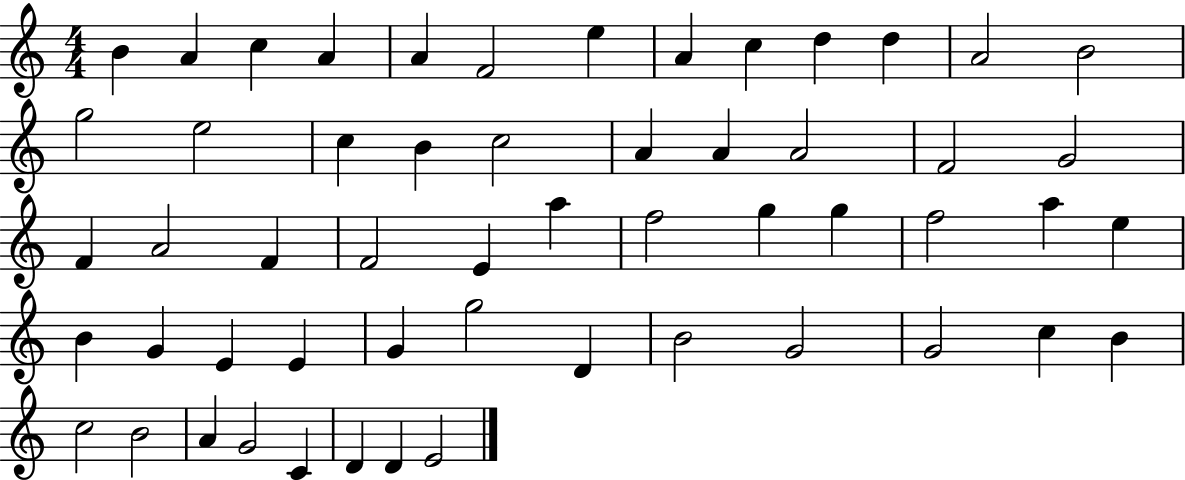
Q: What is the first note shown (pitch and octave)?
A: B4